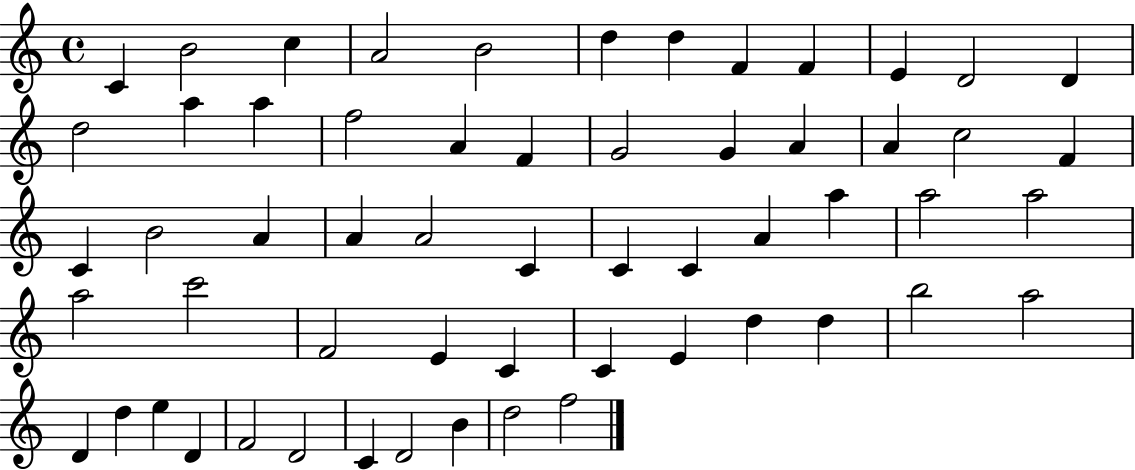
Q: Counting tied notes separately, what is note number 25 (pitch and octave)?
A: C4